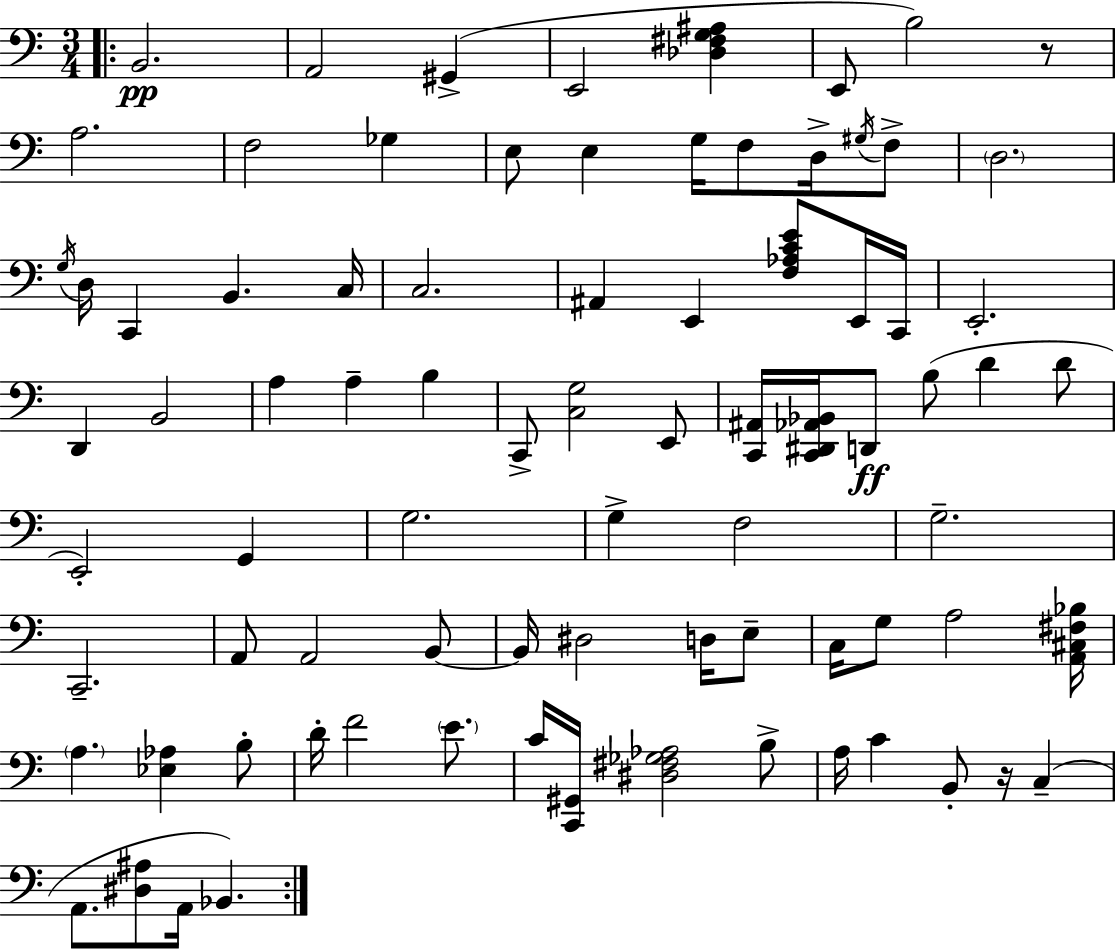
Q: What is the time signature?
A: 3/4